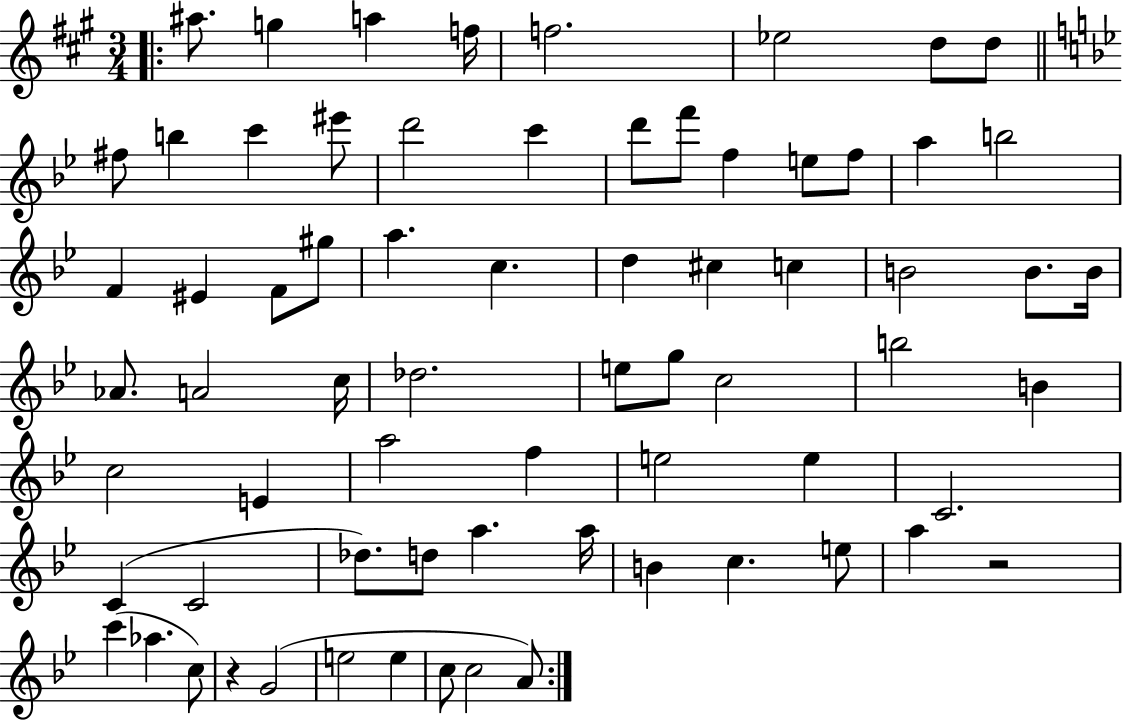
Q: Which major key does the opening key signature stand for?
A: A major